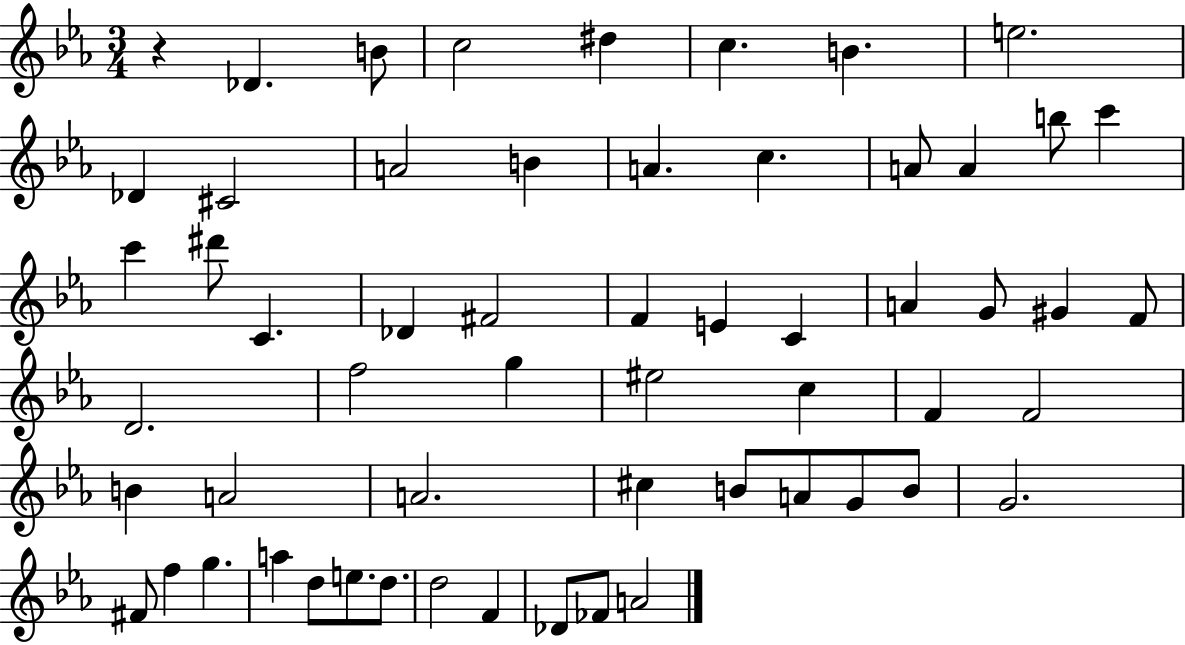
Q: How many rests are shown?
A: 1